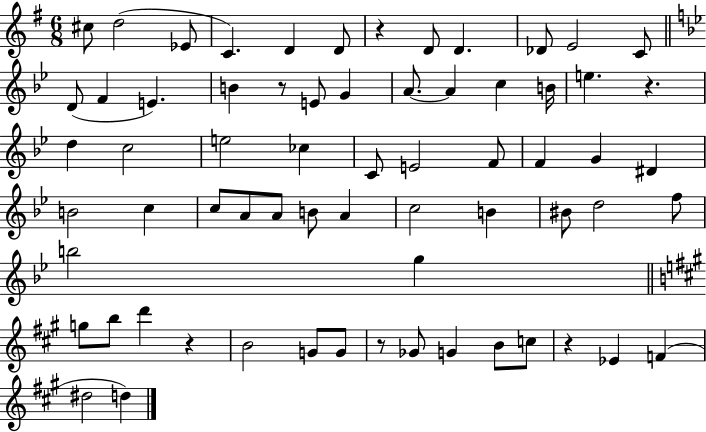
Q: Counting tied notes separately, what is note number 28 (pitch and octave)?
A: E4